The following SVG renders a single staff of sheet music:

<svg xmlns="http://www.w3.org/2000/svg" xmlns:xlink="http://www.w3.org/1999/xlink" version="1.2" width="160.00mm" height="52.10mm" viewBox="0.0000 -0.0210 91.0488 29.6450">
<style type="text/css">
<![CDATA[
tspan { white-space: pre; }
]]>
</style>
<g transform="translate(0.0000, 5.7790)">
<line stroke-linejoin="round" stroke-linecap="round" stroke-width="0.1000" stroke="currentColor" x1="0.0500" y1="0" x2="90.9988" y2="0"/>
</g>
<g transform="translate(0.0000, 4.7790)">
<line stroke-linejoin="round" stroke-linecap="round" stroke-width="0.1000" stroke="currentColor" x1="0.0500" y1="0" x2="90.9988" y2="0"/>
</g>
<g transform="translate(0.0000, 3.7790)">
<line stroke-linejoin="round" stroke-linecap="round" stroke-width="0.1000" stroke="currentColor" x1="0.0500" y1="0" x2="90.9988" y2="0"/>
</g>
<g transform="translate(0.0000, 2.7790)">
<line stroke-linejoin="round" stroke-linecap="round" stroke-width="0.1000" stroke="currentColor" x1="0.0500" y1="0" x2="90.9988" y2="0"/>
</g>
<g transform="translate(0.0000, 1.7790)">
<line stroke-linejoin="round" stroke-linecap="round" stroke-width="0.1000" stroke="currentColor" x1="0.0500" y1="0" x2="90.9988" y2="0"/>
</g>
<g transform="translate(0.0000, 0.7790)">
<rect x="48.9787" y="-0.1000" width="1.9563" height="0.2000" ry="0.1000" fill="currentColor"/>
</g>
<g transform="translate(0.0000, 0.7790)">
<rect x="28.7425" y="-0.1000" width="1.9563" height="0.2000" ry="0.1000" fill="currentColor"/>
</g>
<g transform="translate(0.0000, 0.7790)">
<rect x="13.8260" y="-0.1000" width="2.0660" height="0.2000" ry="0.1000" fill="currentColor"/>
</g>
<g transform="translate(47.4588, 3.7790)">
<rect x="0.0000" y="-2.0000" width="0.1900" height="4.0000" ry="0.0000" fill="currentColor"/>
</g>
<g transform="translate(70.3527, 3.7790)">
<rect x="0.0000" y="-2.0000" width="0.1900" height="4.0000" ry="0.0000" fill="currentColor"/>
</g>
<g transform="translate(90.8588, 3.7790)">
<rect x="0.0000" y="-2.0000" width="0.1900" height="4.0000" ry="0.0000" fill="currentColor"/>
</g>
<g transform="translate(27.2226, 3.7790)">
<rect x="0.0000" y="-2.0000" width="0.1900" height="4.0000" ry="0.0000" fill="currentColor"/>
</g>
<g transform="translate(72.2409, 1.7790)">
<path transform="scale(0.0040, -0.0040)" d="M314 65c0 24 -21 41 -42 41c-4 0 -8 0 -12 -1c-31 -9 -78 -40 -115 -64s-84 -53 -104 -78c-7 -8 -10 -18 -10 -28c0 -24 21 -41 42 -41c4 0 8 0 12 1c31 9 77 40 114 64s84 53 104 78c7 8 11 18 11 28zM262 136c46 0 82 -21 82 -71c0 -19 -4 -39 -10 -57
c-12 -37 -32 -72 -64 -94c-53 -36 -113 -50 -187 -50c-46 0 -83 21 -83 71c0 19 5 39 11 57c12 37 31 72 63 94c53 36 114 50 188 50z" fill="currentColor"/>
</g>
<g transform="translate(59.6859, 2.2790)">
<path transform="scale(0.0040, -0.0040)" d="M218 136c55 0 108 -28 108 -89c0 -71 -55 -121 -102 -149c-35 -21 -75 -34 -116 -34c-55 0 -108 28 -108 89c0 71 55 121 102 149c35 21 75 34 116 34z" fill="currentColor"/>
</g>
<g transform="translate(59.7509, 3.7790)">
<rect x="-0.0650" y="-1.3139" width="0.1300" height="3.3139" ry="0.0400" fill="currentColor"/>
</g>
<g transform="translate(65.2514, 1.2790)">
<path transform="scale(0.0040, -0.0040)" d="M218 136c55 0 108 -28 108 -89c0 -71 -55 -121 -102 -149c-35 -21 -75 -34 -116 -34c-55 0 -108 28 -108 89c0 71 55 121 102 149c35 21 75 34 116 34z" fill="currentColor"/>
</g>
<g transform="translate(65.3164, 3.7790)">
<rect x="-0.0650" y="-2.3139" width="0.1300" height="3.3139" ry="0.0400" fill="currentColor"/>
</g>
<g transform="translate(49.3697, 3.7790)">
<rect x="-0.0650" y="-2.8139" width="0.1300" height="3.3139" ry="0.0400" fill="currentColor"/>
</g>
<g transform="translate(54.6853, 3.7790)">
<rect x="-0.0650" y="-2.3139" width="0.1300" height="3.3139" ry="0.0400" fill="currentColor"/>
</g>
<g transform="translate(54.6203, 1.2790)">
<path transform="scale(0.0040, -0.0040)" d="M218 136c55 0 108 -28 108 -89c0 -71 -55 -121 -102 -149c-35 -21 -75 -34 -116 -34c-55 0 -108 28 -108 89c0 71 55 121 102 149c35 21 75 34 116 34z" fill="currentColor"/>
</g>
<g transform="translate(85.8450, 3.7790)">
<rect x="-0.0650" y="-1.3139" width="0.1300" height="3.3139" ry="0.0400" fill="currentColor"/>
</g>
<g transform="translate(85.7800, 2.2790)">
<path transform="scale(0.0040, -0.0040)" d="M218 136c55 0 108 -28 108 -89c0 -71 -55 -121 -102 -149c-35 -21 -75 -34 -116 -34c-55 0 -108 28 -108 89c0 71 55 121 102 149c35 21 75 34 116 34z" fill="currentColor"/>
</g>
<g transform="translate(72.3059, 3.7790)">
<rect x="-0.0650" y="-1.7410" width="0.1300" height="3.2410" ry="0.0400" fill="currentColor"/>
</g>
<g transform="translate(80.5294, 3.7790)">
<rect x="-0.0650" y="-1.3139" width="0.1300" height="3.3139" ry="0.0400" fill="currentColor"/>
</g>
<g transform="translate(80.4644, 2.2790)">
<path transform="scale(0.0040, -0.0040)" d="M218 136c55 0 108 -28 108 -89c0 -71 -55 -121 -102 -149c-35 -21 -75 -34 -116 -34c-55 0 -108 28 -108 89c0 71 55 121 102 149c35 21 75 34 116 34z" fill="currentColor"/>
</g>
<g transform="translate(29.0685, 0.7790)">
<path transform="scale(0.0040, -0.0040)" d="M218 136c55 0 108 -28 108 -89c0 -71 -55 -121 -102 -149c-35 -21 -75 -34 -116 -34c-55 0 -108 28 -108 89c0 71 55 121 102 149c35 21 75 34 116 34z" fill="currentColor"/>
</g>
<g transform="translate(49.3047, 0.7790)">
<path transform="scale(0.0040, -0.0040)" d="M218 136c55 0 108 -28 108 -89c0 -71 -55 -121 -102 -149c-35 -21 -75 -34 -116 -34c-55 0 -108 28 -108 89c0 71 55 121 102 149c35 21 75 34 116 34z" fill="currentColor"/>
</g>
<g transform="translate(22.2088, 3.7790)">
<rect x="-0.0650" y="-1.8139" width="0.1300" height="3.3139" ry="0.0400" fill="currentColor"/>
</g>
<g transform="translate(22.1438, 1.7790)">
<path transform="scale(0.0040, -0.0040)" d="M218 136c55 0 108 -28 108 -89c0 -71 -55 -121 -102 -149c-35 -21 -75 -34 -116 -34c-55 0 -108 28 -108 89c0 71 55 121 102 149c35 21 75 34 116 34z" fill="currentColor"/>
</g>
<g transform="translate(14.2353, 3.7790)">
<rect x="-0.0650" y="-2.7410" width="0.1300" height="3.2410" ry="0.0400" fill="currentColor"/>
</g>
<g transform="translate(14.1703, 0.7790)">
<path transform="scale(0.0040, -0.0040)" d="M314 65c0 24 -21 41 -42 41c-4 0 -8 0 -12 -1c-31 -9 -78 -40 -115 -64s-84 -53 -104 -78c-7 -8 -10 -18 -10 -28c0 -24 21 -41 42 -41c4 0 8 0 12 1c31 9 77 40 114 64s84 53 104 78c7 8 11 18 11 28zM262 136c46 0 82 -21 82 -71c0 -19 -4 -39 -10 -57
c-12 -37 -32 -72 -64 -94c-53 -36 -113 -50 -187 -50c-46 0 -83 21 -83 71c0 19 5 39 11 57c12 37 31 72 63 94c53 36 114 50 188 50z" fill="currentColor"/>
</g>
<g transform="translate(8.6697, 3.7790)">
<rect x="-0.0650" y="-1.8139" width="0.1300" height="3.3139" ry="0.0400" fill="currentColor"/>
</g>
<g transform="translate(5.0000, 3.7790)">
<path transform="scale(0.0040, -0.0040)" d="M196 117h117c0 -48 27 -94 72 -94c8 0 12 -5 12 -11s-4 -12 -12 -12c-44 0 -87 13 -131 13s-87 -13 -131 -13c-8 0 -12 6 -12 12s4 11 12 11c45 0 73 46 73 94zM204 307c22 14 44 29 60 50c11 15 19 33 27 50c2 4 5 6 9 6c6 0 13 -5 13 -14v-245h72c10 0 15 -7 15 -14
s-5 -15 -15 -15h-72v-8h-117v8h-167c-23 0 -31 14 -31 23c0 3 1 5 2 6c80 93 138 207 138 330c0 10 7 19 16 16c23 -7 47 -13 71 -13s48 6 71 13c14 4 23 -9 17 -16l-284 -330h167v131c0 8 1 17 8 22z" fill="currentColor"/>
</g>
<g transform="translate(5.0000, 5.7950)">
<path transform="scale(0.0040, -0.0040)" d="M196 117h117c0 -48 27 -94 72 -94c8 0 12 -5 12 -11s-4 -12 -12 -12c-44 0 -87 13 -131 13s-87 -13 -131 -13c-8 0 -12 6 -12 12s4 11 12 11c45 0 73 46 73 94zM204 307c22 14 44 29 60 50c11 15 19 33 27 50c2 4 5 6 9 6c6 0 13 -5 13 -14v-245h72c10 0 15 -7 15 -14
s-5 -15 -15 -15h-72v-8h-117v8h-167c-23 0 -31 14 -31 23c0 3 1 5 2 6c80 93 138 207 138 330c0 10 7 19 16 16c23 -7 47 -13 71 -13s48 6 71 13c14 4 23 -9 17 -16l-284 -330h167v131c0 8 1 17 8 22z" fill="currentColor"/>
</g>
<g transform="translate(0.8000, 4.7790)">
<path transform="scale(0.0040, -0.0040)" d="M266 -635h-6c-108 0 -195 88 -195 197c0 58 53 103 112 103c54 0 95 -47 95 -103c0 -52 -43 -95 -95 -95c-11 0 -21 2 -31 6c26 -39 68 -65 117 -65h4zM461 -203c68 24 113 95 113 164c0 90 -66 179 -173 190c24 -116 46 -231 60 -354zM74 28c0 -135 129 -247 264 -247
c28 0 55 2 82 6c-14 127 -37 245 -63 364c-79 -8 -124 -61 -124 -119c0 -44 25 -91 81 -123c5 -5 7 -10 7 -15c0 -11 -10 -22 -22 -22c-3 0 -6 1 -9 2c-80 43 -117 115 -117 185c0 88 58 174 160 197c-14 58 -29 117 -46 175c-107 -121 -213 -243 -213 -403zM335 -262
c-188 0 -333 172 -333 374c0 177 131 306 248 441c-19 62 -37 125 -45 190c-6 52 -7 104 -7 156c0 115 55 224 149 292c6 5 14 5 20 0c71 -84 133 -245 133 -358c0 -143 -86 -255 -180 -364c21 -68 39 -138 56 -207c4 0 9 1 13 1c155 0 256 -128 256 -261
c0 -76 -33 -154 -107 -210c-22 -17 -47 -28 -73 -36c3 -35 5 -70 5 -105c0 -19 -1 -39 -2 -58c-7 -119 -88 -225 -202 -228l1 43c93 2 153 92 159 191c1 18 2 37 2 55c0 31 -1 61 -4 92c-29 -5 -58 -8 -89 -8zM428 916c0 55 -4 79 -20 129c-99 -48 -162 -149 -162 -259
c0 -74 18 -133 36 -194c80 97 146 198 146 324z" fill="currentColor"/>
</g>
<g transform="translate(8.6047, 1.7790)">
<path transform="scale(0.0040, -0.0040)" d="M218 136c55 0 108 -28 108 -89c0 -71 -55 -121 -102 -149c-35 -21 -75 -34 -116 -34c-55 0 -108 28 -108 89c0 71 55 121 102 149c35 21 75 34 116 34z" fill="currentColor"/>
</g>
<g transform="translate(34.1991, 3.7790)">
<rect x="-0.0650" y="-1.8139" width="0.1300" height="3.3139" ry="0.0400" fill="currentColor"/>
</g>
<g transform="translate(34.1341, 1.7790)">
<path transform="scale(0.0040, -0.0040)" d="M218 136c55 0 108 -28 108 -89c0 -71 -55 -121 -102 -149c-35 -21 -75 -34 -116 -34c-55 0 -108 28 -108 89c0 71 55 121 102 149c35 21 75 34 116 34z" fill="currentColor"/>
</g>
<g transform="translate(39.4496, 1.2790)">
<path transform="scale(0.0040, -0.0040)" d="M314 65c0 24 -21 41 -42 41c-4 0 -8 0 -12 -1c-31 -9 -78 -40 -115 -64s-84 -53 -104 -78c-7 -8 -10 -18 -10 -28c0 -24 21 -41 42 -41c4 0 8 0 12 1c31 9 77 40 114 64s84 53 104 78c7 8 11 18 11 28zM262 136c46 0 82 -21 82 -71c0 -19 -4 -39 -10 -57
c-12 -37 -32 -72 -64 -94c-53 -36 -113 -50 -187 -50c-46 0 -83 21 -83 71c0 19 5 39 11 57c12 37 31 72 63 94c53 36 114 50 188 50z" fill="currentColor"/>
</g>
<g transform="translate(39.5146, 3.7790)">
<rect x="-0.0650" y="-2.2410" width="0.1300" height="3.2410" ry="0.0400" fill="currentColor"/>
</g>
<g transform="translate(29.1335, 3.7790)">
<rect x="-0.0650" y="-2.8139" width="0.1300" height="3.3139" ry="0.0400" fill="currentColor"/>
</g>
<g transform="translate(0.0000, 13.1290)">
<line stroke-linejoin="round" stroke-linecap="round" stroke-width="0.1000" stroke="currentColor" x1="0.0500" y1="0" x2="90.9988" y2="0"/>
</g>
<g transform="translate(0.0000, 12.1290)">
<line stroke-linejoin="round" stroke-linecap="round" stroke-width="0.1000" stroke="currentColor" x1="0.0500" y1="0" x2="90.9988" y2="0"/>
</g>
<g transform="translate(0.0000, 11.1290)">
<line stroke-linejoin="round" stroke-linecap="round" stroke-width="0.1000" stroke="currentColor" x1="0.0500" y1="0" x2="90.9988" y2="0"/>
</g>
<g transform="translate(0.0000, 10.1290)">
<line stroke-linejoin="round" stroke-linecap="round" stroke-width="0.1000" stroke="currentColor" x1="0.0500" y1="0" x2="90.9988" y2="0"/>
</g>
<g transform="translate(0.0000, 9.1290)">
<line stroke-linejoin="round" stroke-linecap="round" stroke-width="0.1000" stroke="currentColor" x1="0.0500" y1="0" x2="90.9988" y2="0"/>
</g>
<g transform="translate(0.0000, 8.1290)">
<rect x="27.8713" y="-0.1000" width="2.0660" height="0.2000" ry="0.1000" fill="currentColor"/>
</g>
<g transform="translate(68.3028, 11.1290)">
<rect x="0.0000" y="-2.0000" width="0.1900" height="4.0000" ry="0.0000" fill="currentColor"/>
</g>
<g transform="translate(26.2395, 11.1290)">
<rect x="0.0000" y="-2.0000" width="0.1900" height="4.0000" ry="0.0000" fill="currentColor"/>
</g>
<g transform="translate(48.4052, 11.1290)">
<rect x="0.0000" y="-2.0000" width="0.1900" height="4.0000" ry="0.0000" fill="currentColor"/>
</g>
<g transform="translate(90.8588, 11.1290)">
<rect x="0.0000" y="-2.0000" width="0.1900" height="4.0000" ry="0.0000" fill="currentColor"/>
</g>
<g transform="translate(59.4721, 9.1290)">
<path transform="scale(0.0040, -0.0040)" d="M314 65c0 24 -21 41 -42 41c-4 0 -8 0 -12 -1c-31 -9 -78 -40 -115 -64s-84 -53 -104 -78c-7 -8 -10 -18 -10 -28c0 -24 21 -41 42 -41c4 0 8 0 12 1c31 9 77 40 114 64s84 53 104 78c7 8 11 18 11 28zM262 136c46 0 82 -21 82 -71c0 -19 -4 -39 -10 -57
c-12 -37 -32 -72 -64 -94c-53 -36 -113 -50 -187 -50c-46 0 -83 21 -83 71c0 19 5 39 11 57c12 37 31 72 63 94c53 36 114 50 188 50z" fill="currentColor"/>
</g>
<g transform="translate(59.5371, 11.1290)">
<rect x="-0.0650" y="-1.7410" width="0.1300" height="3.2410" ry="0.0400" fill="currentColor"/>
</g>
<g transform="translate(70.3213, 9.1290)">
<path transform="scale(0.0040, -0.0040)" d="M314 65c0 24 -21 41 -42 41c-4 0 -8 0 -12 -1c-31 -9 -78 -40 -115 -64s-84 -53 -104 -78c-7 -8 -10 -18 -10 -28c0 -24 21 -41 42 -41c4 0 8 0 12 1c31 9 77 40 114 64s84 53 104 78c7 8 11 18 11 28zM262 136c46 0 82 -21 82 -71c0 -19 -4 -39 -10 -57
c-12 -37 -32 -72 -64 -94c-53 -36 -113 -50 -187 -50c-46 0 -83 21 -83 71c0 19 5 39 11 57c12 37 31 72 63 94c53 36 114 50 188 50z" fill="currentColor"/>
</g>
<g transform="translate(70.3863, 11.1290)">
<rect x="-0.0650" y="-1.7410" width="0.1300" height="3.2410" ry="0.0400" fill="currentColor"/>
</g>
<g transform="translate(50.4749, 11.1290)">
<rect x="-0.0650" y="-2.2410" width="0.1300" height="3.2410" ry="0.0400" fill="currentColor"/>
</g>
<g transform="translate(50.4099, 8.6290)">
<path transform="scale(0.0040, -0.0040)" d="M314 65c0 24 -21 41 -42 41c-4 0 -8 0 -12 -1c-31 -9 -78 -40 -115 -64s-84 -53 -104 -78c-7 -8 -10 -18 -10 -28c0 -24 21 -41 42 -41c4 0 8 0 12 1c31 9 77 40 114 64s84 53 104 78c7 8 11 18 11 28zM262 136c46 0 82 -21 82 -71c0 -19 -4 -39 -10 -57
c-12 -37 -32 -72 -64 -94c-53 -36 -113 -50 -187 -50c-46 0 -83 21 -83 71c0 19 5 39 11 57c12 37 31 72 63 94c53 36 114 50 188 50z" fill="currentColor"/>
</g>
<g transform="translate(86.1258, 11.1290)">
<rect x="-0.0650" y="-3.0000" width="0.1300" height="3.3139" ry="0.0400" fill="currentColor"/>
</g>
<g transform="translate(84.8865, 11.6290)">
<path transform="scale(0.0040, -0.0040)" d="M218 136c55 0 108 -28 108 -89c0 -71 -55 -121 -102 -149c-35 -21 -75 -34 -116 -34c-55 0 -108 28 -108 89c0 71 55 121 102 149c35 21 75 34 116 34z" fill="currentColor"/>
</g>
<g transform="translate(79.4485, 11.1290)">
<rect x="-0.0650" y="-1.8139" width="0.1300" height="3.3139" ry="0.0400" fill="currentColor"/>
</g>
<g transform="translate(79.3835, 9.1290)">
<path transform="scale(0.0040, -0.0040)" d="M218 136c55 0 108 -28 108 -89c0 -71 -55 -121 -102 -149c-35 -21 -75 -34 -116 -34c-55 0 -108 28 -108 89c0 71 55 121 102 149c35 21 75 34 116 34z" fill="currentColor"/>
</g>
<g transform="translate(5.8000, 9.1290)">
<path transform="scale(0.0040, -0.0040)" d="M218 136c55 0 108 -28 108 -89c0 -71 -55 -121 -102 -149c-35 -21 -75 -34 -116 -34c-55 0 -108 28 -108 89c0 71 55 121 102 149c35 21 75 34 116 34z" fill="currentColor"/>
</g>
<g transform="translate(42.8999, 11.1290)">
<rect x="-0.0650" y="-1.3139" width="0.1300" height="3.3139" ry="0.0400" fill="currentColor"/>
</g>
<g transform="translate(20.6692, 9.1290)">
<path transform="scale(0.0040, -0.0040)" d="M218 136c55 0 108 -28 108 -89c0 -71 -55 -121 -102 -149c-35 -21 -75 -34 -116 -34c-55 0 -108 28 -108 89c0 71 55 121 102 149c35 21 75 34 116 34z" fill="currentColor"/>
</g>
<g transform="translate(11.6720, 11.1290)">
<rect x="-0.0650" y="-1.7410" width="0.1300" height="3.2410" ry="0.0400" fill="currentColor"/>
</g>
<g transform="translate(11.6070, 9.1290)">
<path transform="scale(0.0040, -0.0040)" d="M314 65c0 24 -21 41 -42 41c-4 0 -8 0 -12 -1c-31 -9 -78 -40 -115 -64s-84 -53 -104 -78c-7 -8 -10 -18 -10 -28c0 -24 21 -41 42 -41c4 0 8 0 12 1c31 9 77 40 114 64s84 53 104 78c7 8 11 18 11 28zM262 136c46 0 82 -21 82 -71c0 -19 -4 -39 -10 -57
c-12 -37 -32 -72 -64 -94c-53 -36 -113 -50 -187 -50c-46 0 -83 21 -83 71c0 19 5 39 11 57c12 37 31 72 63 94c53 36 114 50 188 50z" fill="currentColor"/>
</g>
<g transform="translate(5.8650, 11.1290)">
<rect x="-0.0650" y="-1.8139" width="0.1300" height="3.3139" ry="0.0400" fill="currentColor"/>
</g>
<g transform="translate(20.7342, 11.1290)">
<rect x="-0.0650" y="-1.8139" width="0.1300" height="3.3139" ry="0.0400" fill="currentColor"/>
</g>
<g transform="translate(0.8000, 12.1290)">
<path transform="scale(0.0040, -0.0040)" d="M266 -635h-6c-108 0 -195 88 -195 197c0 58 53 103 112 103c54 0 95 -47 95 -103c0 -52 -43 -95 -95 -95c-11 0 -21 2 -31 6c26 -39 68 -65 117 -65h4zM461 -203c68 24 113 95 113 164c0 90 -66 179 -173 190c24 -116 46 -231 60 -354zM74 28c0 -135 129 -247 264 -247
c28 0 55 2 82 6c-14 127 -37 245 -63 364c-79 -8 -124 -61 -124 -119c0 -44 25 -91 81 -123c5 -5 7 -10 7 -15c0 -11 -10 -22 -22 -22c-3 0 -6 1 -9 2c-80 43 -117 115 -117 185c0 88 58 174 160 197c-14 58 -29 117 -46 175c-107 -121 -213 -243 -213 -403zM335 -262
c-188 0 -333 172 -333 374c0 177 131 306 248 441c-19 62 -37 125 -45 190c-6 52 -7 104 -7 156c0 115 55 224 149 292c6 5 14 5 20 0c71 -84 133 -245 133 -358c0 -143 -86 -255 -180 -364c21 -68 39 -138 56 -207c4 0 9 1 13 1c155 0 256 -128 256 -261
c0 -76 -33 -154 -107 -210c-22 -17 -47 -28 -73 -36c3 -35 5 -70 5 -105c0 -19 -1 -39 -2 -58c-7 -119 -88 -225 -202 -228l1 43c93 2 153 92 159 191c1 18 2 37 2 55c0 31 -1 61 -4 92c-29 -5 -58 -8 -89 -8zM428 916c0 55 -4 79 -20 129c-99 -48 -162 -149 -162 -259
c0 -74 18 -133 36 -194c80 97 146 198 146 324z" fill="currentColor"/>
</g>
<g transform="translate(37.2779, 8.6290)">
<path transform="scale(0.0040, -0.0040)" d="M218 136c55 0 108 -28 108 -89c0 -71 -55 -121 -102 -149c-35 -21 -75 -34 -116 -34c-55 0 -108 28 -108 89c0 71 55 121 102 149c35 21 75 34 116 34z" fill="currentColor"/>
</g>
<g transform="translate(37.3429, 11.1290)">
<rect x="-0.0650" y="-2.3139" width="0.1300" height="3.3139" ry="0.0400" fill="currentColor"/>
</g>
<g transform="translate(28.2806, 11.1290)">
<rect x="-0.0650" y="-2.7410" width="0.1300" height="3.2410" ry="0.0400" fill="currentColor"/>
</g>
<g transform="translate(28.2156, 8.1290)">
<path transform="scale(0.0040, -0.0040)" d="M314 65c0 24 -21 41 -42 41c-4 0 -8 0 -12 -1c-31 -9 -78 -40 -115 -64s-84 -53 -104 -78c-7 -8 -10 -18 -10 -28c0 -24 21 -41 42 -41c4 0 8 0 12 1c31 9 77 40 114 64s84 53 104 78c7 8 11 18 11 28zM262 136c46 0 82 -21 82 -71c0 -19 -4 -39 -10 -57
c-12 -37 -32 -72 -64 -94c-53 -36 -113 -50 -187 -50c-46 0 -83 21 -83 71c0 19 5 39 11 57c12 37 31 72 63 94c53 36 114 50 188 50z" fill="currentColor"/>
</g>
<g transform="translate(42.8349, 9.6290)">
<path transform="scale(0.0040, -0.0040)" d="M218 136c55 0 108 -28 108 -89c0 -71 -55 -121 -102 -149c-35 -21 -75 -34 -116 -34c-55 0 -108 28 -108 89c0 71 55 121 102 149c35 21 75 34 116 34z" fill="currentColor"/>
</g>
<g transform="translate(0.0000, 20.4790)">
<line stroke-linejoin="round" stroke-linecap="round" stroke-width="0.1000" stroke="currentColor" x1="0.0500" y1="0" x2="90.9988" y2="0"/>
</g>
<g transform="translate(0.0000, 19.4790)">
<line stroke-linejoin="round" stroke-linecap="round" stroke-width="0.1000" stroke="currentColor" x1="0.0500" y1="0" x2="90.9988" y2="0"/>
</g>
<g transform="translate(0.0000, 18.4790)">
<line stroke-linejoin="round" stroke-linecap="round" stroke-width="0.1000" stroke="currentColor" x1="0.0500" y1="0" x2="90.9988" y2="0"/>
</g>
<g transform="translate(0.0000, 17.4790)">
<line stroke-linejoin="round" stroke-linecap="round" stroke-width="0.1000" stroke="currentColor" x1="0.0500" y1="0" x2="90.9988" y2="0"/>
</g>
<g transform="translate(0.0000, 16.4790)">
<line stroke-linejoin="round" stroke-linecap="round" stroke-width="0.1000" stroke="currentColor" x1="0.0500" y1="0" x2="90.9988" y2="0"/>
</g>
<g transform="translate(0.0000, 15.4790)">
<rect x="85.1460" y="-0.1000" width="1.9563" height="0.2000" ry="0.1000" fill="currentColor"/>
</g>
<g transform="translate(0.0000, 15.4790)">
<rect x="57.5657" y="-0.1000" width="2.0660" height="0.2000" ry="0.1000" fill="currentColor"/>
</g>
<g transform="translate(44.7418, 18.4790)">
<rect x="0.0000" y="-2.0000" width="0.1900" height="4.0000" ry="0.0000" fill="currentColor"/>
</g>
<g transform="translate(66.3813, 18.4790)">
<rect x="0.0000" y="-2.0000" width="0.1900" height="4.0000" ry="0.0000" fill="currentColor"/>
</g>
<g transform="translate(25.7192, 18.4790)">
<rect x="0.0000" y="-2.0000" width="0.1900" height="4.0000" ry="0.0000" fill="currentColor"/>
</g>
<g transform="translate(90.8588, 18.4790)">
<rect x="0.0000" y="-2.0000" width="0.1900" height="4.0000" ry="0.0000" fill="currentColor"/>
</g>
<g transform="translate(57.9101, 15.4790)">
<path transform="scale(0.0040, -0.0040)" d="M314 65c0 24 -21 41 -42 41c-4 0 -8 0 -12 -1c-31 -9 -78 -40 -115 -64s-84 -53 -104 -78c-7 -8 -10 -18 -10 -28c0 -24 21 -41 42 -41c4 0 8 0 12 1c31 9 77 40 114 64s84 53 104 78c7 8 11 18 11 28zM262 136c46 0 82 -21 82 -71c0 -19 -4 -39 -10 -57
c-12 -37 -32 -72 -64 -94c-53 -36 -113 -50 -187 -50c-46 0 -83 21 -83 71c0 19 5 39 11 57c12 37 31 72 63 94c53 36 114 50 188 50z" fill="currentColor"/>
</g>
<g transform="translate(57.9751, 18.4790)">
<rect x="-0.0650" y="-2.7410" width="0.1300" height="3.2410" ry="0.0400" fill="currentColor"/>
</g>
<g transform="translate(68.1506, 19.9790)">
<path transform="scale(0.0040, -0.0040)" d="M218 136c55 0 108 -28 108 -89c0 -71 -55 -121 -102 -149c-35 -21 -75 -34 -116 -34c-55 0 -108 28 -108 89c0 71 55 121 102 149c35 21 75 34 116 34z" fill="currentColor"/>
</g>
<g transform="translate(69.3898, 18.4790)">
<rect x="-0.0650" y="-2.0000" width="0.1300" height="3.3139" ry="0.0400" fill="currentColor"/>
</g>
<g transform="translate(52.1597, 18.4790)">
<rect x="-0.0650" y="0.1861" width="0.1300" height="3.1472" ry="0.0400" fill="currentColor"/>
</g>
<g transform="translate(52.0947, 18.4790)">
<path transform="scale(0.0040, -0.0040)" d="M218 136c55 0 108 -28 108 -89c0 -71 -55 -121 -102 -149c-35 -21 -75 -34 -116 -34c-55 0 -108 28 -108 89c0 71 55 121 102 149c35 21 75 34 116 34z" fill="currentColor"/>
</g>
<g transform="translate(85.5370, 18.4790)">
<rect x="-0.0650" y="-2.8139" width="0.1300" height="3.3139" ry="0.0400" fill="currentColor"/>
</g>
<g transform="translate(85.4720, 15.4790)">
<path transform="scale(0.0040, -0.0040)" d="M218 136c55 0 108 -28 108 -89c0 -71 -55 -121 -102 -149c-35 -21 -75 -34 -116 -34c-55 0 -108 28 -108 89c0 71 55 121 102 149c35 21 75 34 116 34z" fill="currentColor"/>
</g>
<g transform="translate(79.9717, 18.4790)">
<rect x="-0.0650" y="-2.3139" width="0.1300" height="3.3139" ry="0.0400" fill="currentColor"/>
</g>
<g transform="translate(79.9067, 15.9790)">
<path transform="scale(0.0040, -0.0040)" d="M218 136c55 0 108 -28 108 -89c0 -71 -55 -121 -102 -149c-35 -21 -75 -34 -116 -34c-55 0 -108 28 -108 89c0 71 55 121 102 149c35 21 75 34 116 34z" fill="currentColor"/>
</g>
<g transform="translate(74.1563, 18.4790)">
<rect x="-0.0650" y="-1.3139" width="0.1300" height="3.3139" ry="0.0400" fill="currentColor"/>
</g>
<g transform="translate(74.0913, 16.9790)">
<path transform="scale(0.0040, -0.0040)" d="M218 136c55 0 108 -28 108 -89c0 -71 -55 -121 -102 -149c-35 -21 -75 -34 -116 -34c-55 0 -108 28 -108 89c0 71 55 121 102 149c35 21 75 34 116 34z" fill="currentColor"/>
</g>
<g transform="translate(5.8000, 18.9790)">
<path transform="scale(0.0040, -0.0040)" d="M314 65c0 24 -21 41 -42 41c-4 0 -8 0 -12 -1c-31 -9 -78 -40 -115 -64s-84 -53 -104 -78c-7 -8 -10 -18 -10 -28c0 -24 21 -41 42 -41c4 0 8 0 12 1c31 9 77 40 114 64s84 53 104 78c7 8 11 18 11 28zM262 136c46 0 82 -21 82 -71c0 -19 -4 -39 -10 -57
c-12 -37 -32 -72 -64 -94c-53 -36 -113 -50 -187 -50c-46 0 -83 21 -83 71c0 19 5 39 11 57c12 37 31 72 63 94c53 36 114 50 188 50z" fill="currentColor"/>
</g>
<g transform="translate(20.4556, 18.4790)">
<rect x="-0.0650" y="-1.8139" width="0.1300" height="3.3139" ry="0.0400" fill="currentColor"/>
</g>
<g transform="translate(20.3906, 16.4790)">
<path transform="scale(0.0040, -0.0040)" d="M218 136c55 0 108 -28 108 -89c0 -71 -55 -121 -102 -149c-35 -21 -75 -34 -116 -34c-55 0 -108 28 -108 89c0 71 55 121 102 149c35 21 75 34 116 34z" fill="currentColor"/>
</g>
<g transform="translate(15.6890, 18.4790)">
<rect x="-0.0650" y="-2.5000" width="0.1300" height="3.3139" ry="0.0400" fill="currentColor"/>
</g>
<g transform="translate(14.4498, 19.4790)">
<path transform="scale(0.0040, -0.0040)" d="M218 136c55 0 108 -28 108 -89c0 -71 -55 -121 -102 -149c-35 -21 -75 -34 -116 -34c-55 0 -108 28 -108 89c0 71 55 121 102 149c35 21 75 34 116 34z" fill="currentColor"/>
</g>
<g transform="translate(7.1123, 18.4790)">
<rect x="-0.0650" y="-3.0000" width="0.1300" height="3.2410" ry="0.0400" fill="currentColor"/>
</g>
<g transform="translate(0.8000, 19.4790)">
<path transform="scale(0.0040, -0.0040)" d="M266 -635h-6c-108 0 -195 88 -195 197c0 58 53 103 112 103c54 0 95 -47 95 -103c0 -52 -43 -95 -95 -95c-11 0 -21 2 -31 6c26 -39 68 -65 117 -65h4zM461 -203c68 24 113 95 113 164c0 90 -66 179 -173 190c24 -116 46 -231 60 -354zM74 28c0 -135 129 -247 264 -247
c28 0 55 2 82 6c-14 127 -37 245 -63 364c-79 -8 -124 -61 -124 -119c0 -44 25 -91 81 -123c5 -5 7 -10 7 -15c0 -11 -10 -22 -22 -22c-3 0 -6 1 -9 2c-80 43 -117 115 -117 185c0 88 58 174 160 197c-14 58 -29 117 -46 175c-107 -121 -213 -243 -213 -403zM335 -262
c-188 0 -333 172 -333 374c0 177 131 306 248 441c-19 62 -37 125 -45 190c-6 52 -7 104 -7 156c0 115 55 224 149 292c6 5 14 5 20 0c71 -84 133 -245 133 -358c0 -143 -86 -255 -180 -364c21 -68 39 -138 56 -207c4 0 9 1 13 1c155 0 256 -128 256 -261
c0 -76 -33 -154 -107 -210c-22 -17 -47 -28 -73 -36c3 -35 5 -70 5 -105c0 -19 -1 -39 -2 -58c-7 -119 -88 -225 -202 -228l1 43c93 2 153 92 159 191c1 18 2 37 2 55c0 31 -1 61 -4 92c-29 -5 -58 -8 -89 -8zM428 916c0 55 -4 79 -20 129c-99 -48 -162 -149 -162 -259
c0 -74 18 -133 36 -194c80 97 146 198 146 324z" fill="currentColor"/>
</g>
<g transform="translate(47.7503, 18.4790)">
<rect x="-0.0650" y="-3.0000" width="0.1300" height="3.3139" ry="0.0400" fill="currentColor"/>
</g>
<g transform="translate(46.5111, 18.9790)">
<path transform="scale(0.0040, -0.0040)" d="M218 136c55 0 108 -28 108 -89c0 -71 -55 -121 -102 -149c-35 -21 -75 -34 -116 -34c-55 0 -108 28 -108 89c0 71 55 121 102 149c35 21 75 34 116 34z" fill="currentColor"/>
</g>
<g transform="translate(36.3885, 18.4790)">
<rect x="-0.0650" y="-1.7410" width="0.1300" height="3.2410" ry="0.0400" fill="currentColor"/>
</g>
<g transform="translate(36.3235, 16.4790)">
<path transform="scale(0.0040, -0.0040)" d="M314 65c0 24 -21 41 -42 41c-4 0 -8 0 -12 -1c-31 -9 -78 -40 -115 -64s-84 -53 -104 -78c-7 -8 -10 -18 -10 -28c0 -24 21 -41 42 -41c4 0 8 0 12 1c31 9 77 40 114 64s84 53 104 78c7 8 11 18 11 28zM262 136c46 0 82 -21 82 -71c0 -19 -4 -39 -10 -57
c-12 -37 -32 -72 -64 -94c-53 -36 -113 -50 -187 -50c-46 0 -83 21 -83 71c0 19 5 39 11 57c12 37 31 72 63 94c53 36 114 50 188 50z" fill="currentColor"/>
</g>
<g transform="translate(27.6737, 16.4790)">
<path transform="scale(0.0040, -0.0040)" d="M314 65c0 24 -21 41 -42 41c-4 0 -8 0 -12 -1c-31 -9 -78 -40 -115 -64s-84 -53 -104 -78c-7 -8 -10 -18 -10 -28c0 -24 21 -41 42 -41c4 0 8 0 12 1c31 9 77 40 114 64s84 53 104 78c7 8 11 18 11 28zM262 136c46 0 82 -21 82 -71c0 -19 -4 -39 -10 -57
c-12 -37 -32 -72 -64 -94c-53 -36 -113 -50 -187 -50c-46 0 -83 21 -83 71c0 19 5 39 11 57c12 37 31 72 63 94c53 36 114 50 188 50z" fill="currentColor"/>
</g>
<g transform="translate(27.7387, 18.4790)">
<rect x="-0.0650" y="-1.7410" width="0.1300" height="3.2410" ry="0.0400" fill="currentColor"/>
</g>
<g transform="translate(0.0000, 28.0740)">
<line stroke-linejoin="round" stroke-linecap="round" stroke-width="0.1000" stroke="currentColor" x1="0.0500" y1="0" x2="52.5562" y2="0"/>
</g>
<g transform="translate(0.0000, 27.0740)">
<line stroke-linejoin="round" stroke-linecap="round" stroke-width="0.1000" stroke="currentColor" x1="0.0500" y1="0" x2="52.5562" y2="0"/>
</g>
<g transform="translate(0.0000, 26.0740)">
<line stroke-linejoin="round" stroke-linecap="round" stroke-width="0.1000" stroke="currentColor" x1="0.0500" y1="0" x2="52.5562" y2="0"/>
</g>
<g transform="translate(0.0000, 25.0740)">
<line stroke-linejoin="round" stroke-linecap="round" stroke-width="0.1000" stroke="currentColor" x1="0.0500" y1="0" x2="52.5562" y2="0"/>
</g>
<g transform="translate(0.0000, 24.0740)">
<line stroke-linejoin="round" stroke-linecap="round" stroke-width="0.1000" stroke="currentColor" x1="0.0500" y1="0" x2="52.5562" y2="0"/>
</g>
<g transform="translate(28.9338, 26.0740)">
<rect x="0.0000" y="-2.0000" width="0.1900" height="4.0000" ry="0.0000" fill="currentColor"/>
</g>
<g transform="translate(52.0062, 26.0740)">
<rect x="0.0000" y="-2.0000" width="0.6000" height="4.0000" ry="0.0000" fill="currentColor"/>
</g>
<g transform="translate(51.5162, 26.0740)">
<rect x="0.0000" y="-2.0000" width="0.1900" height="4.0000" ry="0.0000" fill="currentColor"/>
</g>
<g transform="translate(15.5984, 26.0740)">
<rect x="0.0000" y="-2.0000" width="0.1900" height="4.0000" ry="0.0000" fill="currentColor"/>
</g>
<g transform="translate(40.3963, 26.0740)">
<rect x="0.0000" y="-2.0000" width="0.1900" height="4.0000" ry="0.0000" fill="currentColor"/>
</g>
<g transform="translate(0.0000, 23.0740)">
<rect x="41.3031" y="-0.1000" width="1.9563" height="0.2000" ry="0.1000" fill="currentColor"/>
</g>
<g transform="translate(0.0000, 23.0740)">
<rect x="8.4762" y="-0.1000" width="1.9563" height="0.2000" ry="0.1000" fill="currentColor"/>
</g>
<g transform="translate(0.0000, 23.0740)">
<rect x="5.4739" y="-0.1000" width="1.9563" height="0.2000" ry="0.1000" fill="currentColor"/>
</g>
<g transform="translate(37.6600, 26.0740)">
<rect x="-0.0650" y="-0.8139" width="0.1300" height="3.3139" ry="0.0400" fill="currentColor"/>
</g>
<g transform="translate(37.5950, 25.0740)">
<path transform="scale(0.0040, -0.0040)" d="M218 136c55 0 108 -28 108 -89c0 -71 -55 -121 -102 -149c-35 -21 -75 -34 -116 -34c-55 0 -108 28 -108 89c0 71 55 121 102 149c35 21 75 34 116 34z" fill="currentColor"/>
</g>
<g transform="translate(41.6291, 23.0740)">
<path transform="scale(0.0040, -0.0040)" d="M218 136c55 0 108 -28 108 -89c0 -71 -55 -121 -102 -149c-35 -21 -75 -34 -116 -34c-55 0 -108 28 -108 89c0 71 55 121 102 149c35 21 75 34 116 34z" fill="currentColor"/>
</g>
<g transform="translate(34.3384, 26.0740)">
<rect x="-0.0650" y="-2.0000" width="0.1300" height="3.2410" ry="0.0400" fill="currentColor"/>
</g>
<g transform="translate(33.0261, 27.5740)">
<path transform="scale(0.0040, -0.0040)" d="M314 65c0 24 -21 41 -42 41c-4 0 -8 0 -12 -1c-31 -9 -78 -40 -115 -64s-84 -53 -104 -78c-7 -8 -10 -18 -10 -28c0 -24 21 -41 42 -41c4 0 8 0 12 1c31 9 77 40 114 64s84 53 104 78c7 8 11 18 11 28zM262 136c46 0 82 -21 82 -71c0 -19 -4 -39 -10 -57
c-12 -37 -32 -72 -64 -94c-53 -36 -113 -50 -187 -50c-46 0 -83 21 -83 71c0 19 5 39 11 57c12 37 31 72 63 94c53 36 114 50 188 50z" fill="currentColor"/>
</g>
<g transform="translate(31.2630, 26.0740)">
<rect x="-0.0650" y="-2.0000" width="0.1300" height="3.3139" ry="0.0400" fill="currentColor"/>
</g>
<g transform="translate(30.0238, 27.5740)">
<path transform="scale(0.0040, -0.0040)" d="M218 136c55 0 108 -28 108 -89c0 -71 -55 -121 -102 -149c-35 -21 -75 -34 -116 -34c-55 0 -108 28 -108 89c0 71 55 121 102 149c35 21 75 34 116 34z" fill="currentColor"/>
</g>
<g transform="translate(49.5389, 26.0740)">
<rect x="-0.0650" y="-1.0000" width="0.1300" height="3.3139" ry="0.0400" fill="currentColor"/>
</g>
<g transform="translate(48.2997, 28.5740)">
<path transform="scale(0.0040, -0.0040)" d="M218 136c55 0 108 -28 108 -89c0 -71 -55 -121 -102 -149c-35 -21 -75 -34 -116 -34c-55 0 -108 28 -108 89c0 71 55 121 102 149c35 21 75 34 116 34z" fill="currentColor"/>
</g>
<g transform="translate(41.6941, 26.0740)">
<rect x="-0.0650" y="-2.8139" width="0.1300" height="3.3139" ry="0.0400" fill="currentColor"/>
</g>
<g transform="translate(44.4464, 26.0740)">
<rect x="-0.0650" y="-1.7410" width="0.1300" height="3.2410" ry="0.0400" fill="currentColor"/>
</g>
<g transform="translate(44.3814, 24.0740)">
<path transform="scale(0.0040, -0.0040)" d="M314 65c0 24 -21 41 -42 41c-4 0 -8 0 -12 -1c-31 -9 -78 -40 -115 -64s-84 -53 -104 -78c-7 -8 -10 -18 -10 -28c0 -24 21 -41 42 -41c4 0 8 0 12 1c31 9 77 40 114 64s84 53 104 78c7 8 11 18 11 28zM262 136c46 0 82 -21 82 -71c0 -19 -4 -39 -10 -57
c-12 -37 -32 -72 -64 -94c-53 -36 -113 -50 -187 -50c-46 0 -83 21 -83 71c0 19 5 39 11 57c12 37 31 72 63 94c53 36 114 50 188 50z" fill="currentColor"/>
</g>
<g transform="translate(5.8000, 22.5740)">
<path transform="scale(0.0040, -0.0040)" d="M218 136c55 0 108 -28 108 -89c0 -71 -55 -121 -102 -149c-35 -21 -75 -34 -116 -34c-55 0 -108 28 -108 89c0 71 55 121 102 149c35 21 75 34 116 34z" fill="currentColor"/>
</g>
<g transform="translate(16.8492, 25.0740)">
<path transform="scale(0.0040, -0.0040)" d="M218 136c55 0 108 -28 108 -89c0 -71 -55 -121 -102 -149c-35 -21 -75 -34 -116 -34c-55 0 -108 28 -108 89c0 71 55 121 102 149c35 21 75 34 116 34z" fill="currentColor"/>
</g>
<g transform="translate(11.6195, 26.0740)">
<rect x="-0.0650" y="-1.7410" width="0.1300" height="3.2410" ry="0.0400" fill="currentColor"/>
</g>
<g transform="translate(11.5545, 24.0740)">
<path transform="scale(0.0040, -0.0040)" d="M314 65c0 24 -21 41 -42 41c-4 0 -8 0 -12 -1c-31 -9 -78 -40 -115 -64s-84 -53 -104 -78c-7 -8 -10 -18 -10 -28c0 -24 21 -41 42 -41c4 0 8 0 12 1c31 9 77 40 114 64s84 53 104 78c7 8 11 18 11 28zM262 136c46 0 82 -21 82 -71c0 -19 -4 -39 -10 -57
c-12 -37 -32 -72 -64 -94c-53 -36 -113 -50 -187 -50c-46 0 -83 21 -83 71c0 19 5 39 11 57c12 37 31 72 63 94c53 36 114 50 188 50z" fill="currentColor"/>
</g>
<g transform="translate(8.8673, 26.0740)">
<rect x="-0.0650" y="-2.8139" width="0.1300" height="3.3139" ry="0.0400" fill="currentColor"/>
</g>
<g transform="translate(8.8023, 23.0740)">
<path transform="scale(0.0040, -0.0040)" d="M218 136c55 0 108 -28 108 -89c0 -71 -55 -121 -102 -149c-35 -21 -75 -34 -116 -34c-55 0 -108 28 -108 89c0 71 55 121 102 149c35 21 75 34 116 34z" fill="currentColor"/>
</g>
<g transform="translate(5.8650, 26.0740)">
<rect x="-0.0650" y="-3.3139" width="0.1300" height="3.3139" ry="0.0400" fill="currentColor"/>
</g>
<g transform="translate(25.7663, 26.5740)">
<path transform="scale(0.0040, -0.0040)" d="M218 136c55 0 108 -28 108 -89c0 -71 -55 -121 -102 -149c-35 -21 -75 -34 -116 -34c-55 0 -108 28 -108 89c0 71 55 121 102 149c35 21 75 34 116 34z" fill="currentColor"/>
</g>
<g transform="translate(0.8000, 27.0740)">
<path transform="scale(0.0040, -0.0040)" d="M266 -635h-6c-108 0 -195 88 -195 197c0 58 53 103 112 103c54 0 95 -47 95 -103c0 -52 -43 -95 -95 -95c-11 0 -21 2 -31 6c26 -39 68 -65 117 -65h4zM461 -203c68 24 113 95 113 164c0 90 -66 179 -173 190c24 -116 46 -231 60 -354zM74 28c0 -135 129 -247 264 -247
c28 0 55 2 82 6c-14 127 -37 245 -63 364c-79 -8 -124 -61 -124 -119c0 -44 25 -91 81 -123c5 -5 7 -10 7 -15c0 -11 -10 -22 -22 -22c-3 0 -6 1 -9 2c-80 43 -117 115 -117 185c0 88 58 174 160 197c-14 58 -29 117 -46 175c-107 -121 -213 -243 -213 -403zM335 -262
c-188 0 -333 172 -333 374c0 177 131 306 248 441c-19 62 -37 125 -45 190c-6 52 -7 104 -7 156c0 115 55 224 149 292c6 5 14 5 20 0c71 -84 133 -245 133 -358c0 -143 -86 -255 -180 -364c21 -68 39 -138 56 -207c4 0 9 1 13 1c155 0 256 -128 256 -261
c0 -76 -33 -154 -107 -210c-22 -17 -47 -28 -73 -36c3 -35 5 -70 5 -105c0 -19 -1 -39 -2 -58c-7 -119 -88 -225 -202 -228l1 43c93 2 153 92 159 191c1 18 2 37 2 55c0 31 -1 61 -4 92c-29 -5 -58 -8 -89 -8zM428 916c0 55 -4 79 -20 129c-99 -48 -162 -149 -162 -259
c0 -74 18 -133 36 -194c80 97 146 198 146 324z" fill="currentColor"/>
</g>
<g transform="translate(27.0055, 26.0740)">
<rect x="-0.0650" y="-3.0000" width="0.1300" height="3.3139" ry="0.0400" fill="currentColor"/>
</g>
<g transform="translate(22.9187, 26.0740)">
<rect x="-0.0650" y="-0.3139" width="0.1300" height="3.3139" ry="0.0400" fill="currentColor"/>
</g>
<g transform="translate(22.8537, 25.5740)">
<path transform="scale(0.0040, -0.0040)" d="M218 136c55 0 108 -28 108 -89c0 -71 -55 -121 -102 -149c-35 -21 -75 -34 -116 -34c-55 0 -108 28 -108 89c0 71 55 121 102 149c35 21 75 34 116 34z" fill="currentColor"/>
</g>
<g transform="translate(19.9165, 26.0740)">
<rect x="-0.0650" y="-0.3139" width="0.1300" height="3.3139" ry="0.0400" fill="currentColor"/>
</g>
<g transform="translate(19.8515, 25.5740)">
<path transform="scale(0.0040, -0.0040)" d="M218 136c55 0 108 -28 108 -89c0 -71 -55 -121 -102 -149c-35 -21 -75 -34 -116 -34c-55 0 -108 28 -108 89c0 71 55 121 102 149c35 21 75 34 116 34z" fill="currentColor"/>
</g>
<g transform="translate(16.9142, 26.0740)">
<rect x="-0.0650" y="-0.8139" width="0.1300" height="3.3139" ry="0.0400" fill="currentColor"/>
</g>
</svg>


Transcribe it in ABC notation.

X:1
T:
M:4/4
L:1/8
K:C
f2 a4 f2 | a2 f2 g4 | a2 g2 e2 g2 | f4 e2 e2 |
f2 f4 f2 | a4 g2 e2 | g4 f4 | f4 f2 A2 |
A4 G2 f2 | f4 f4 | A2 B2 a4 | F2 e2 g2 a2 |
b2 a2 f4 | d2 c2 c2 A2 | F2 F4 d2 | a2 f4 D2 |]